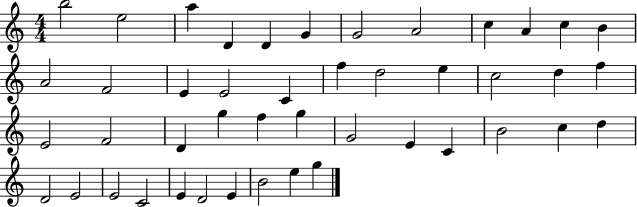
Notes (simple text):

B5/h E5/h A5/q D4/q D4/q G4/q G4/h A4/h C5/q A4/q C5/q B4/q A4/h F4/h E4/q E4/h C4/q F5/q D5/h E5/q C5/h D5/q F5/q E4/h F4/h D4/q G5/q F5/q G5/q G4/h E4/q C4/q B4/h C5/q D5/q D4/h E4/h E4/h C4/h E4/q D4/h E4/q B4/h E5/q G5/q